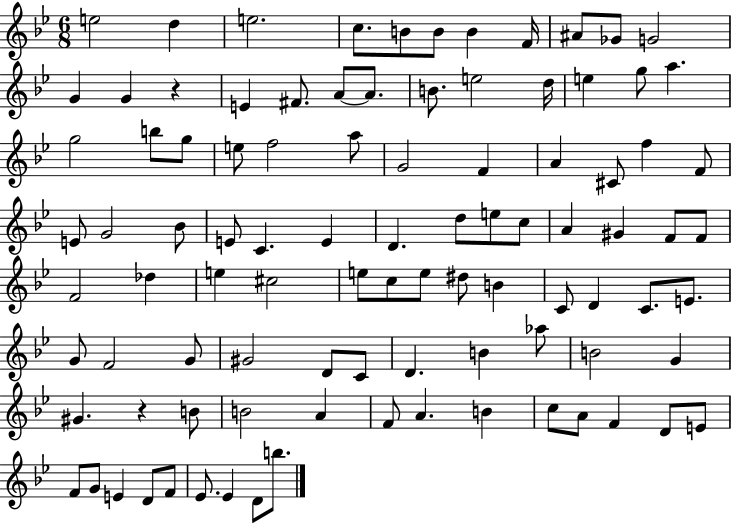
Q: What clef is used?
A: treble